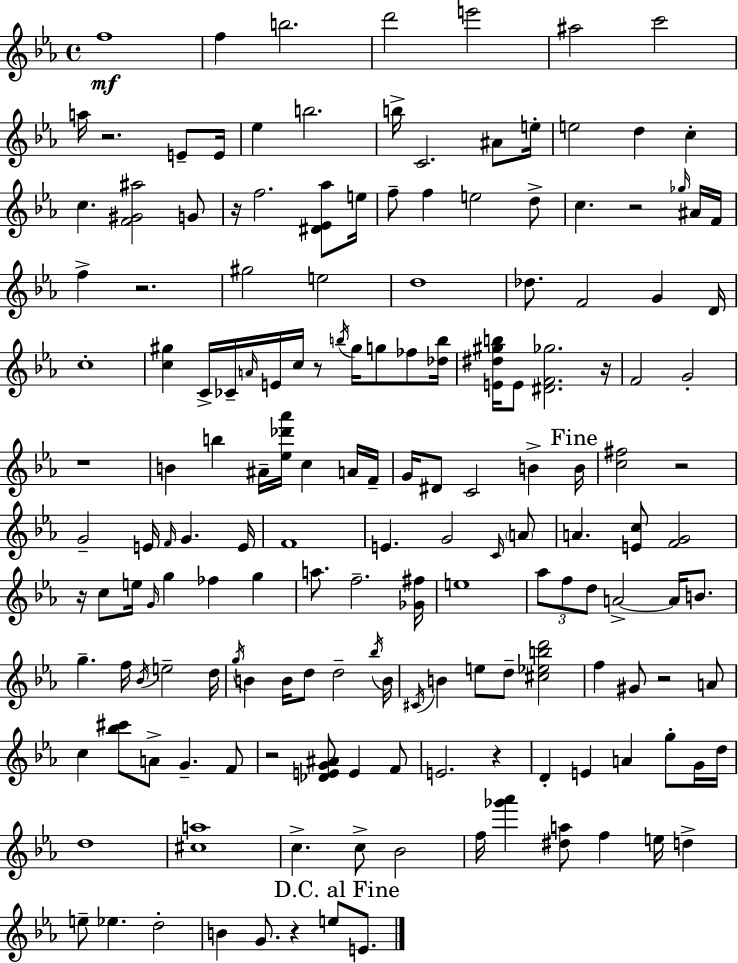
{
  \clef treble
  \time 4/4
  \defaultTimeSignature
  \key ees \major
  f''1\mf | f''4 b''2. | d'''2 e'''2 | ais''2 c'''2 | \break a''16 r2. e'8-- e'16 | ees''4 b''2. | b''16-> c'2. ais'8 e''16-. | e''2 d''4 c''4-. | \break c''4. <f' gis' ais''>2 g'8 | r16 f''2. <dis' ees' aes''>8 e''16 | f''8-- f''4 e''2 d''8-> | c''4. r2 \grace { ges''16 } ais'16 f'16 | \break f''4-> r2. | gis''2 e''2 | d''1 | des''8. f'2 g'4 d'16 | \break c''1-. | <c'' gis''>4 c'16-> ces'16-- \grace { a'16 } e'16 c''16 r8 \acciaccatura { b''16 } gis''16 g''8 fes''8 <des'' b''>16 | <e' dis'' gis'' b''>16 e'8 <dis' f' ges''>2. r16 | f'2 g'2-. | \break r1 | b'4 b''4 ais'16-- <ees'' des''' aes'''>16 c''4 a'16 f'16-- | g'16 dis'8 c'2 b'4-> b'16 | \once \override Score.RehearsalMark.break-visibility = #begin-of-line-invisible \once \override Score.RehearsalMark.self-alignment-X = #RIGHT \mark "Fine" <c'' fis''>2 r2 | \break g'2-- e'16 \grace { f'16 } g'4. e'16 | f'1 | e'4. g'2 \grace { c'16 } \parenthesize a'8 | a'4. <e' c''>8 <f' g'>2 | \break r16 c''8 e''16 \grace { g'16 } g''4 fes''4 g''4 | a''8. f''2.-- <ges' fis''>16 | e''1 | \tuplet 3/2 { aes''8 f''8 d''8 } a'2->~ a'16 b'8. | \break g''4.-- f''16 \acciaccatura { bes'16 } e''2-- d''16 | \acciaccatura { g''16 } b'4 b'16 d''8 d''2-- \acciaccatura { bes''16 } b'16 | \acciaccatura { cis'16 } b'4 e''8 d''8-- <cis'' ees'' b'' d'''>2 | f''4 gis'8 r2 a'8 | \break c''4 <bes'' cis'''>8 a'8-> g'4.-- f'8 | r2 <des' e' g' ais'>8 e'4 f'8 | e'2. r4 | d'4-. e'4 a'4 g''8-. g'16 d''16 | \break d''1 | <cis'' a''>1 | c''4.-> c''8-> bes'2 | f''16 <ges''' aes'''>4 <dis'' a''>8 f''4 e''16 d''4-> | \break e''8-- ees''4. d''2-. | b'4 g'8. r4 e''8 e'8. | \once \override Score.RehearsalMark.break-visibility = #begin-of-line-invisible \once \override Score.RehearsalMark.self-alignment-X = #RIGHT \mark "D.C. al Fine" \bar "|."
}